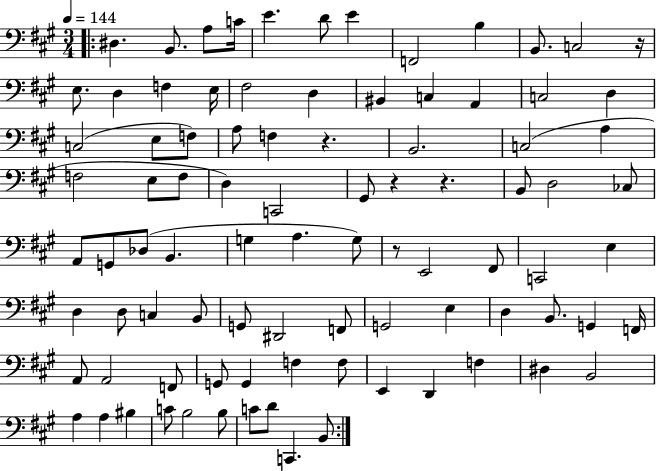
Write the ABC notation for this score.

X:1
T:
M:3/4
L:1/8
Q:1/4=144
K:A clef=bass
|: ^D,3 B,,3/2 A, =C/2 | E3 D E2 | =F,,4 B,2 | B,,3/2 =C,4 z/2 |
E,3/2 D,2 =F,2 E,/2 | F,4 D,2 | ^B,,2 =C,2 A,,2 | =C,4 D,2 |
(=C,4 E, =F,) | A, =F,2 z3 | B,,6 | (=C,4 A,2 |
=F,4 E, =F, | D,2) =C,,4 | G,, z2 z3 | B,, D,4 _C, |
A,, =G,, (_D, B,,3 | =G,2 A,3 =G,) | z E,,4 F,, | =C,,4 E,2 |
D,2 D, =C,2 B,, | =G,, ^D,,4 =F,, | =G,,4 E,2 | D,2 B,,3/2 =G,,2 =F,,/2 |
A,, A,,4 =F,, | =G,, =G,,2 =F,2 =F, | E,,2 D,,2 =F,2 | ^D,2 B,,4 |
A,2 A,2 ^B,2 | =C B,4 B, | =C D =C,,3 B,, :|